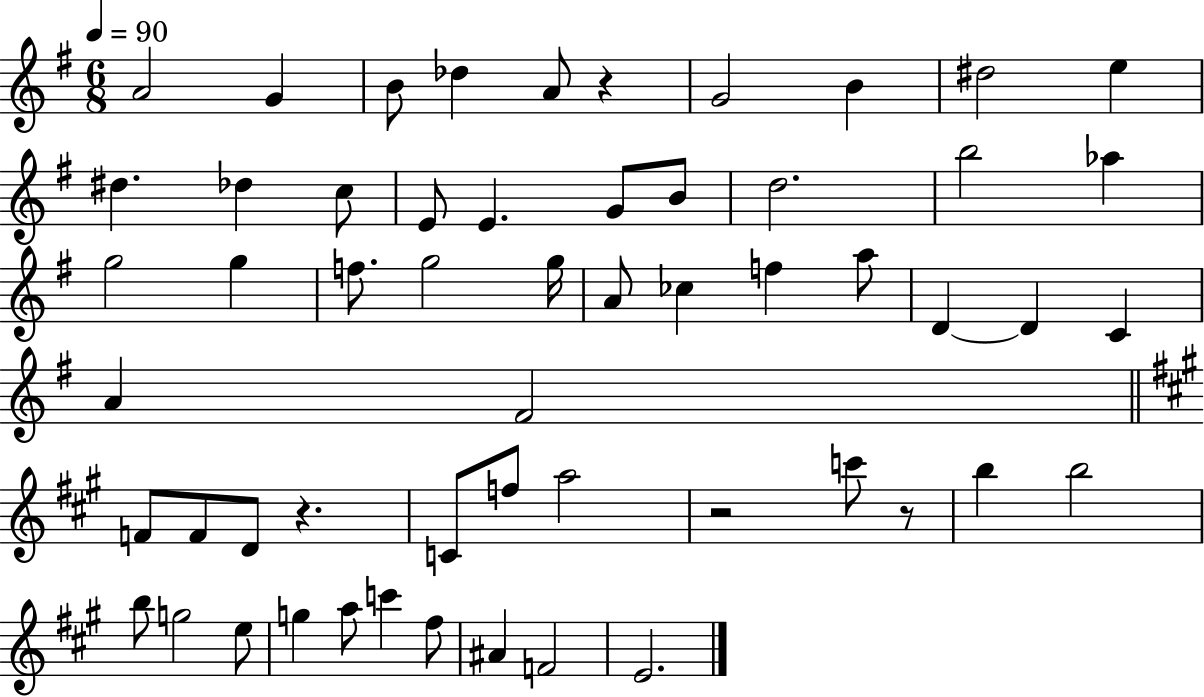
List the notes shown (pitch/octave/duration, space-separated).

A4/h G4/q B4/e Db5/q A4/e R/q G4/h B4/q D#5/h E5/q D#5/q. Db5/q C5/e E4/e E4/q. G4/e B4/e D5/h. B5/h Ab5/q G5/h G5/q F5/e. G5/h G5/s A4/e Cb5/q F5/q A5/e D4/q D4/q C4/q A4/q F#4/h F4/e F4/e D4/e R/q. C4/e F5/e A5/h R/h C6/e R/e B5/q B5/h B5/e G5/h E5/e G5/q A5/e C6/q F#5/e A#4/q F4/h E4/h.